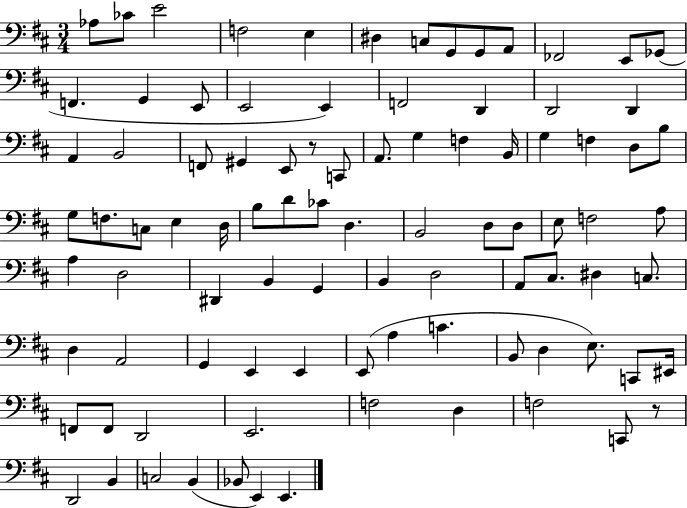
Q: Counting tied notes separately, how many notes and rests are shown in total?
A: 92